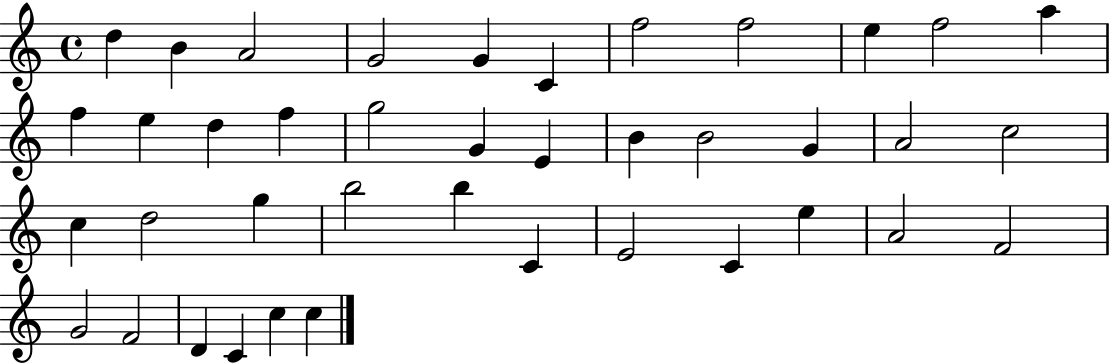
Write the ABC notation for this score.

X:1
T:
M:C
L:1/8
K:C
d2 B2 A4 | G4 G2 C2 | f4 f4 | e2 f4 a2 |
f2 e2 d2 f2 | g4 G2 E2 | B2 B4 G2 | A4 c4 |
c2 d4 g2 | b4 b2 C2 | E4 C2 e2 | A4 F4 |
G4 F4 | D2 C2 c2 c2 |]